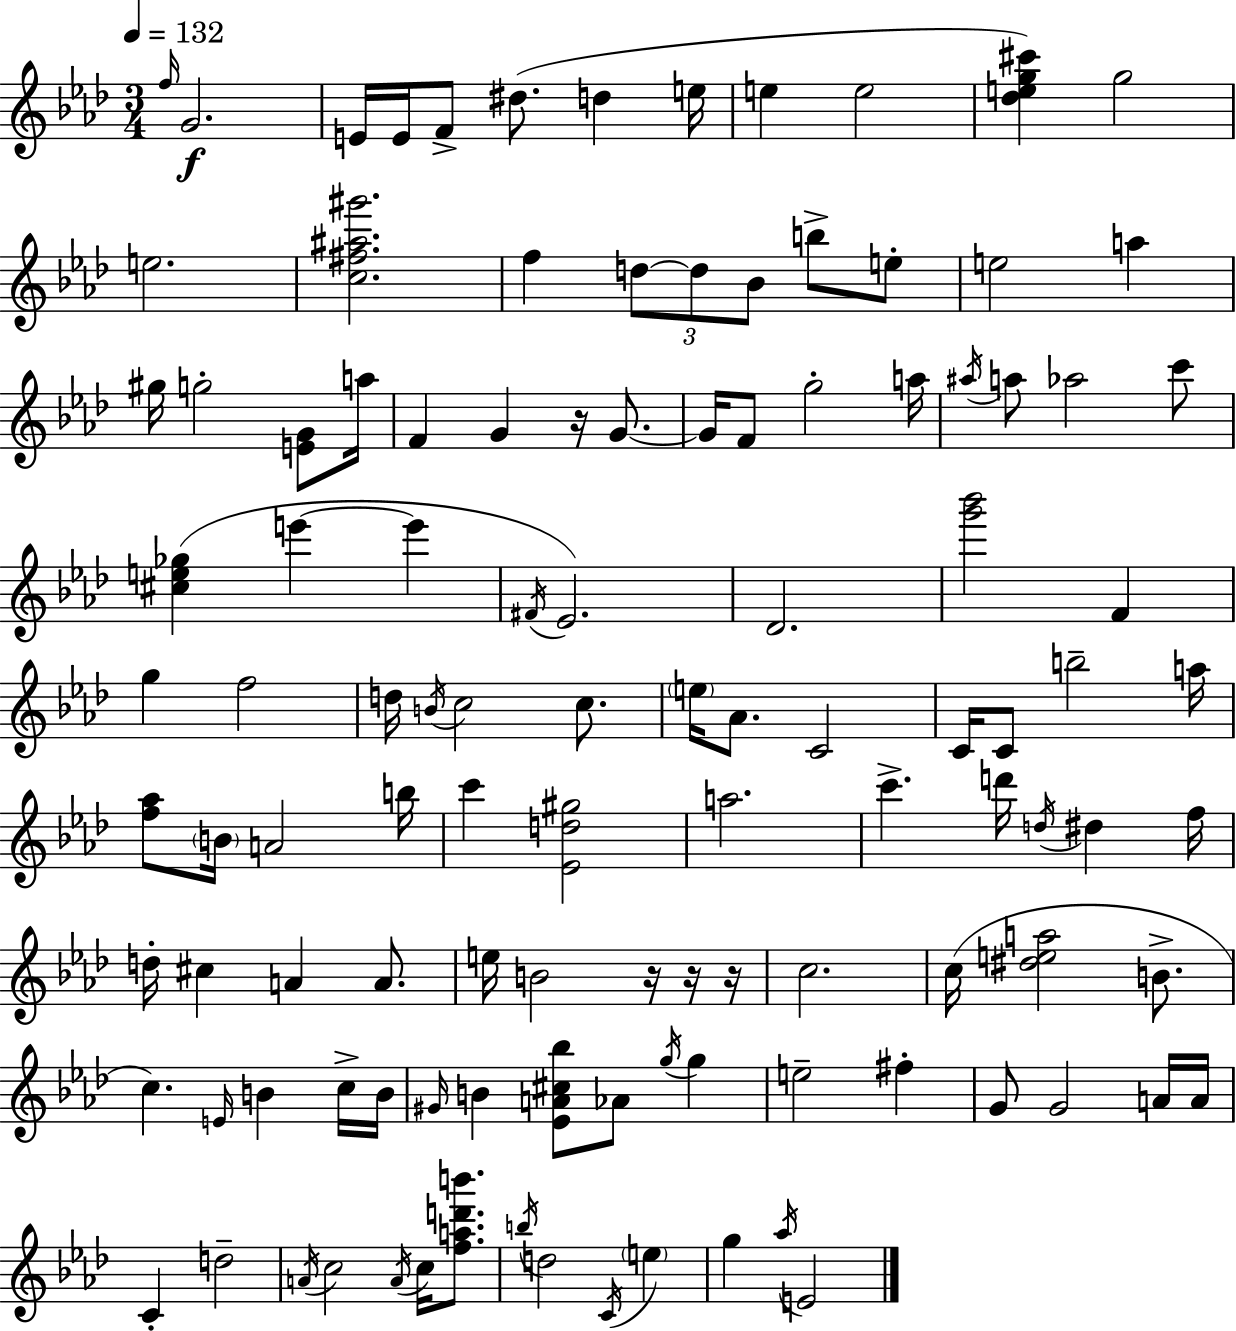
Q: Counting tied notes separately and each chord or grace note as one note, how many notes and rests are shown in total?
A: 115